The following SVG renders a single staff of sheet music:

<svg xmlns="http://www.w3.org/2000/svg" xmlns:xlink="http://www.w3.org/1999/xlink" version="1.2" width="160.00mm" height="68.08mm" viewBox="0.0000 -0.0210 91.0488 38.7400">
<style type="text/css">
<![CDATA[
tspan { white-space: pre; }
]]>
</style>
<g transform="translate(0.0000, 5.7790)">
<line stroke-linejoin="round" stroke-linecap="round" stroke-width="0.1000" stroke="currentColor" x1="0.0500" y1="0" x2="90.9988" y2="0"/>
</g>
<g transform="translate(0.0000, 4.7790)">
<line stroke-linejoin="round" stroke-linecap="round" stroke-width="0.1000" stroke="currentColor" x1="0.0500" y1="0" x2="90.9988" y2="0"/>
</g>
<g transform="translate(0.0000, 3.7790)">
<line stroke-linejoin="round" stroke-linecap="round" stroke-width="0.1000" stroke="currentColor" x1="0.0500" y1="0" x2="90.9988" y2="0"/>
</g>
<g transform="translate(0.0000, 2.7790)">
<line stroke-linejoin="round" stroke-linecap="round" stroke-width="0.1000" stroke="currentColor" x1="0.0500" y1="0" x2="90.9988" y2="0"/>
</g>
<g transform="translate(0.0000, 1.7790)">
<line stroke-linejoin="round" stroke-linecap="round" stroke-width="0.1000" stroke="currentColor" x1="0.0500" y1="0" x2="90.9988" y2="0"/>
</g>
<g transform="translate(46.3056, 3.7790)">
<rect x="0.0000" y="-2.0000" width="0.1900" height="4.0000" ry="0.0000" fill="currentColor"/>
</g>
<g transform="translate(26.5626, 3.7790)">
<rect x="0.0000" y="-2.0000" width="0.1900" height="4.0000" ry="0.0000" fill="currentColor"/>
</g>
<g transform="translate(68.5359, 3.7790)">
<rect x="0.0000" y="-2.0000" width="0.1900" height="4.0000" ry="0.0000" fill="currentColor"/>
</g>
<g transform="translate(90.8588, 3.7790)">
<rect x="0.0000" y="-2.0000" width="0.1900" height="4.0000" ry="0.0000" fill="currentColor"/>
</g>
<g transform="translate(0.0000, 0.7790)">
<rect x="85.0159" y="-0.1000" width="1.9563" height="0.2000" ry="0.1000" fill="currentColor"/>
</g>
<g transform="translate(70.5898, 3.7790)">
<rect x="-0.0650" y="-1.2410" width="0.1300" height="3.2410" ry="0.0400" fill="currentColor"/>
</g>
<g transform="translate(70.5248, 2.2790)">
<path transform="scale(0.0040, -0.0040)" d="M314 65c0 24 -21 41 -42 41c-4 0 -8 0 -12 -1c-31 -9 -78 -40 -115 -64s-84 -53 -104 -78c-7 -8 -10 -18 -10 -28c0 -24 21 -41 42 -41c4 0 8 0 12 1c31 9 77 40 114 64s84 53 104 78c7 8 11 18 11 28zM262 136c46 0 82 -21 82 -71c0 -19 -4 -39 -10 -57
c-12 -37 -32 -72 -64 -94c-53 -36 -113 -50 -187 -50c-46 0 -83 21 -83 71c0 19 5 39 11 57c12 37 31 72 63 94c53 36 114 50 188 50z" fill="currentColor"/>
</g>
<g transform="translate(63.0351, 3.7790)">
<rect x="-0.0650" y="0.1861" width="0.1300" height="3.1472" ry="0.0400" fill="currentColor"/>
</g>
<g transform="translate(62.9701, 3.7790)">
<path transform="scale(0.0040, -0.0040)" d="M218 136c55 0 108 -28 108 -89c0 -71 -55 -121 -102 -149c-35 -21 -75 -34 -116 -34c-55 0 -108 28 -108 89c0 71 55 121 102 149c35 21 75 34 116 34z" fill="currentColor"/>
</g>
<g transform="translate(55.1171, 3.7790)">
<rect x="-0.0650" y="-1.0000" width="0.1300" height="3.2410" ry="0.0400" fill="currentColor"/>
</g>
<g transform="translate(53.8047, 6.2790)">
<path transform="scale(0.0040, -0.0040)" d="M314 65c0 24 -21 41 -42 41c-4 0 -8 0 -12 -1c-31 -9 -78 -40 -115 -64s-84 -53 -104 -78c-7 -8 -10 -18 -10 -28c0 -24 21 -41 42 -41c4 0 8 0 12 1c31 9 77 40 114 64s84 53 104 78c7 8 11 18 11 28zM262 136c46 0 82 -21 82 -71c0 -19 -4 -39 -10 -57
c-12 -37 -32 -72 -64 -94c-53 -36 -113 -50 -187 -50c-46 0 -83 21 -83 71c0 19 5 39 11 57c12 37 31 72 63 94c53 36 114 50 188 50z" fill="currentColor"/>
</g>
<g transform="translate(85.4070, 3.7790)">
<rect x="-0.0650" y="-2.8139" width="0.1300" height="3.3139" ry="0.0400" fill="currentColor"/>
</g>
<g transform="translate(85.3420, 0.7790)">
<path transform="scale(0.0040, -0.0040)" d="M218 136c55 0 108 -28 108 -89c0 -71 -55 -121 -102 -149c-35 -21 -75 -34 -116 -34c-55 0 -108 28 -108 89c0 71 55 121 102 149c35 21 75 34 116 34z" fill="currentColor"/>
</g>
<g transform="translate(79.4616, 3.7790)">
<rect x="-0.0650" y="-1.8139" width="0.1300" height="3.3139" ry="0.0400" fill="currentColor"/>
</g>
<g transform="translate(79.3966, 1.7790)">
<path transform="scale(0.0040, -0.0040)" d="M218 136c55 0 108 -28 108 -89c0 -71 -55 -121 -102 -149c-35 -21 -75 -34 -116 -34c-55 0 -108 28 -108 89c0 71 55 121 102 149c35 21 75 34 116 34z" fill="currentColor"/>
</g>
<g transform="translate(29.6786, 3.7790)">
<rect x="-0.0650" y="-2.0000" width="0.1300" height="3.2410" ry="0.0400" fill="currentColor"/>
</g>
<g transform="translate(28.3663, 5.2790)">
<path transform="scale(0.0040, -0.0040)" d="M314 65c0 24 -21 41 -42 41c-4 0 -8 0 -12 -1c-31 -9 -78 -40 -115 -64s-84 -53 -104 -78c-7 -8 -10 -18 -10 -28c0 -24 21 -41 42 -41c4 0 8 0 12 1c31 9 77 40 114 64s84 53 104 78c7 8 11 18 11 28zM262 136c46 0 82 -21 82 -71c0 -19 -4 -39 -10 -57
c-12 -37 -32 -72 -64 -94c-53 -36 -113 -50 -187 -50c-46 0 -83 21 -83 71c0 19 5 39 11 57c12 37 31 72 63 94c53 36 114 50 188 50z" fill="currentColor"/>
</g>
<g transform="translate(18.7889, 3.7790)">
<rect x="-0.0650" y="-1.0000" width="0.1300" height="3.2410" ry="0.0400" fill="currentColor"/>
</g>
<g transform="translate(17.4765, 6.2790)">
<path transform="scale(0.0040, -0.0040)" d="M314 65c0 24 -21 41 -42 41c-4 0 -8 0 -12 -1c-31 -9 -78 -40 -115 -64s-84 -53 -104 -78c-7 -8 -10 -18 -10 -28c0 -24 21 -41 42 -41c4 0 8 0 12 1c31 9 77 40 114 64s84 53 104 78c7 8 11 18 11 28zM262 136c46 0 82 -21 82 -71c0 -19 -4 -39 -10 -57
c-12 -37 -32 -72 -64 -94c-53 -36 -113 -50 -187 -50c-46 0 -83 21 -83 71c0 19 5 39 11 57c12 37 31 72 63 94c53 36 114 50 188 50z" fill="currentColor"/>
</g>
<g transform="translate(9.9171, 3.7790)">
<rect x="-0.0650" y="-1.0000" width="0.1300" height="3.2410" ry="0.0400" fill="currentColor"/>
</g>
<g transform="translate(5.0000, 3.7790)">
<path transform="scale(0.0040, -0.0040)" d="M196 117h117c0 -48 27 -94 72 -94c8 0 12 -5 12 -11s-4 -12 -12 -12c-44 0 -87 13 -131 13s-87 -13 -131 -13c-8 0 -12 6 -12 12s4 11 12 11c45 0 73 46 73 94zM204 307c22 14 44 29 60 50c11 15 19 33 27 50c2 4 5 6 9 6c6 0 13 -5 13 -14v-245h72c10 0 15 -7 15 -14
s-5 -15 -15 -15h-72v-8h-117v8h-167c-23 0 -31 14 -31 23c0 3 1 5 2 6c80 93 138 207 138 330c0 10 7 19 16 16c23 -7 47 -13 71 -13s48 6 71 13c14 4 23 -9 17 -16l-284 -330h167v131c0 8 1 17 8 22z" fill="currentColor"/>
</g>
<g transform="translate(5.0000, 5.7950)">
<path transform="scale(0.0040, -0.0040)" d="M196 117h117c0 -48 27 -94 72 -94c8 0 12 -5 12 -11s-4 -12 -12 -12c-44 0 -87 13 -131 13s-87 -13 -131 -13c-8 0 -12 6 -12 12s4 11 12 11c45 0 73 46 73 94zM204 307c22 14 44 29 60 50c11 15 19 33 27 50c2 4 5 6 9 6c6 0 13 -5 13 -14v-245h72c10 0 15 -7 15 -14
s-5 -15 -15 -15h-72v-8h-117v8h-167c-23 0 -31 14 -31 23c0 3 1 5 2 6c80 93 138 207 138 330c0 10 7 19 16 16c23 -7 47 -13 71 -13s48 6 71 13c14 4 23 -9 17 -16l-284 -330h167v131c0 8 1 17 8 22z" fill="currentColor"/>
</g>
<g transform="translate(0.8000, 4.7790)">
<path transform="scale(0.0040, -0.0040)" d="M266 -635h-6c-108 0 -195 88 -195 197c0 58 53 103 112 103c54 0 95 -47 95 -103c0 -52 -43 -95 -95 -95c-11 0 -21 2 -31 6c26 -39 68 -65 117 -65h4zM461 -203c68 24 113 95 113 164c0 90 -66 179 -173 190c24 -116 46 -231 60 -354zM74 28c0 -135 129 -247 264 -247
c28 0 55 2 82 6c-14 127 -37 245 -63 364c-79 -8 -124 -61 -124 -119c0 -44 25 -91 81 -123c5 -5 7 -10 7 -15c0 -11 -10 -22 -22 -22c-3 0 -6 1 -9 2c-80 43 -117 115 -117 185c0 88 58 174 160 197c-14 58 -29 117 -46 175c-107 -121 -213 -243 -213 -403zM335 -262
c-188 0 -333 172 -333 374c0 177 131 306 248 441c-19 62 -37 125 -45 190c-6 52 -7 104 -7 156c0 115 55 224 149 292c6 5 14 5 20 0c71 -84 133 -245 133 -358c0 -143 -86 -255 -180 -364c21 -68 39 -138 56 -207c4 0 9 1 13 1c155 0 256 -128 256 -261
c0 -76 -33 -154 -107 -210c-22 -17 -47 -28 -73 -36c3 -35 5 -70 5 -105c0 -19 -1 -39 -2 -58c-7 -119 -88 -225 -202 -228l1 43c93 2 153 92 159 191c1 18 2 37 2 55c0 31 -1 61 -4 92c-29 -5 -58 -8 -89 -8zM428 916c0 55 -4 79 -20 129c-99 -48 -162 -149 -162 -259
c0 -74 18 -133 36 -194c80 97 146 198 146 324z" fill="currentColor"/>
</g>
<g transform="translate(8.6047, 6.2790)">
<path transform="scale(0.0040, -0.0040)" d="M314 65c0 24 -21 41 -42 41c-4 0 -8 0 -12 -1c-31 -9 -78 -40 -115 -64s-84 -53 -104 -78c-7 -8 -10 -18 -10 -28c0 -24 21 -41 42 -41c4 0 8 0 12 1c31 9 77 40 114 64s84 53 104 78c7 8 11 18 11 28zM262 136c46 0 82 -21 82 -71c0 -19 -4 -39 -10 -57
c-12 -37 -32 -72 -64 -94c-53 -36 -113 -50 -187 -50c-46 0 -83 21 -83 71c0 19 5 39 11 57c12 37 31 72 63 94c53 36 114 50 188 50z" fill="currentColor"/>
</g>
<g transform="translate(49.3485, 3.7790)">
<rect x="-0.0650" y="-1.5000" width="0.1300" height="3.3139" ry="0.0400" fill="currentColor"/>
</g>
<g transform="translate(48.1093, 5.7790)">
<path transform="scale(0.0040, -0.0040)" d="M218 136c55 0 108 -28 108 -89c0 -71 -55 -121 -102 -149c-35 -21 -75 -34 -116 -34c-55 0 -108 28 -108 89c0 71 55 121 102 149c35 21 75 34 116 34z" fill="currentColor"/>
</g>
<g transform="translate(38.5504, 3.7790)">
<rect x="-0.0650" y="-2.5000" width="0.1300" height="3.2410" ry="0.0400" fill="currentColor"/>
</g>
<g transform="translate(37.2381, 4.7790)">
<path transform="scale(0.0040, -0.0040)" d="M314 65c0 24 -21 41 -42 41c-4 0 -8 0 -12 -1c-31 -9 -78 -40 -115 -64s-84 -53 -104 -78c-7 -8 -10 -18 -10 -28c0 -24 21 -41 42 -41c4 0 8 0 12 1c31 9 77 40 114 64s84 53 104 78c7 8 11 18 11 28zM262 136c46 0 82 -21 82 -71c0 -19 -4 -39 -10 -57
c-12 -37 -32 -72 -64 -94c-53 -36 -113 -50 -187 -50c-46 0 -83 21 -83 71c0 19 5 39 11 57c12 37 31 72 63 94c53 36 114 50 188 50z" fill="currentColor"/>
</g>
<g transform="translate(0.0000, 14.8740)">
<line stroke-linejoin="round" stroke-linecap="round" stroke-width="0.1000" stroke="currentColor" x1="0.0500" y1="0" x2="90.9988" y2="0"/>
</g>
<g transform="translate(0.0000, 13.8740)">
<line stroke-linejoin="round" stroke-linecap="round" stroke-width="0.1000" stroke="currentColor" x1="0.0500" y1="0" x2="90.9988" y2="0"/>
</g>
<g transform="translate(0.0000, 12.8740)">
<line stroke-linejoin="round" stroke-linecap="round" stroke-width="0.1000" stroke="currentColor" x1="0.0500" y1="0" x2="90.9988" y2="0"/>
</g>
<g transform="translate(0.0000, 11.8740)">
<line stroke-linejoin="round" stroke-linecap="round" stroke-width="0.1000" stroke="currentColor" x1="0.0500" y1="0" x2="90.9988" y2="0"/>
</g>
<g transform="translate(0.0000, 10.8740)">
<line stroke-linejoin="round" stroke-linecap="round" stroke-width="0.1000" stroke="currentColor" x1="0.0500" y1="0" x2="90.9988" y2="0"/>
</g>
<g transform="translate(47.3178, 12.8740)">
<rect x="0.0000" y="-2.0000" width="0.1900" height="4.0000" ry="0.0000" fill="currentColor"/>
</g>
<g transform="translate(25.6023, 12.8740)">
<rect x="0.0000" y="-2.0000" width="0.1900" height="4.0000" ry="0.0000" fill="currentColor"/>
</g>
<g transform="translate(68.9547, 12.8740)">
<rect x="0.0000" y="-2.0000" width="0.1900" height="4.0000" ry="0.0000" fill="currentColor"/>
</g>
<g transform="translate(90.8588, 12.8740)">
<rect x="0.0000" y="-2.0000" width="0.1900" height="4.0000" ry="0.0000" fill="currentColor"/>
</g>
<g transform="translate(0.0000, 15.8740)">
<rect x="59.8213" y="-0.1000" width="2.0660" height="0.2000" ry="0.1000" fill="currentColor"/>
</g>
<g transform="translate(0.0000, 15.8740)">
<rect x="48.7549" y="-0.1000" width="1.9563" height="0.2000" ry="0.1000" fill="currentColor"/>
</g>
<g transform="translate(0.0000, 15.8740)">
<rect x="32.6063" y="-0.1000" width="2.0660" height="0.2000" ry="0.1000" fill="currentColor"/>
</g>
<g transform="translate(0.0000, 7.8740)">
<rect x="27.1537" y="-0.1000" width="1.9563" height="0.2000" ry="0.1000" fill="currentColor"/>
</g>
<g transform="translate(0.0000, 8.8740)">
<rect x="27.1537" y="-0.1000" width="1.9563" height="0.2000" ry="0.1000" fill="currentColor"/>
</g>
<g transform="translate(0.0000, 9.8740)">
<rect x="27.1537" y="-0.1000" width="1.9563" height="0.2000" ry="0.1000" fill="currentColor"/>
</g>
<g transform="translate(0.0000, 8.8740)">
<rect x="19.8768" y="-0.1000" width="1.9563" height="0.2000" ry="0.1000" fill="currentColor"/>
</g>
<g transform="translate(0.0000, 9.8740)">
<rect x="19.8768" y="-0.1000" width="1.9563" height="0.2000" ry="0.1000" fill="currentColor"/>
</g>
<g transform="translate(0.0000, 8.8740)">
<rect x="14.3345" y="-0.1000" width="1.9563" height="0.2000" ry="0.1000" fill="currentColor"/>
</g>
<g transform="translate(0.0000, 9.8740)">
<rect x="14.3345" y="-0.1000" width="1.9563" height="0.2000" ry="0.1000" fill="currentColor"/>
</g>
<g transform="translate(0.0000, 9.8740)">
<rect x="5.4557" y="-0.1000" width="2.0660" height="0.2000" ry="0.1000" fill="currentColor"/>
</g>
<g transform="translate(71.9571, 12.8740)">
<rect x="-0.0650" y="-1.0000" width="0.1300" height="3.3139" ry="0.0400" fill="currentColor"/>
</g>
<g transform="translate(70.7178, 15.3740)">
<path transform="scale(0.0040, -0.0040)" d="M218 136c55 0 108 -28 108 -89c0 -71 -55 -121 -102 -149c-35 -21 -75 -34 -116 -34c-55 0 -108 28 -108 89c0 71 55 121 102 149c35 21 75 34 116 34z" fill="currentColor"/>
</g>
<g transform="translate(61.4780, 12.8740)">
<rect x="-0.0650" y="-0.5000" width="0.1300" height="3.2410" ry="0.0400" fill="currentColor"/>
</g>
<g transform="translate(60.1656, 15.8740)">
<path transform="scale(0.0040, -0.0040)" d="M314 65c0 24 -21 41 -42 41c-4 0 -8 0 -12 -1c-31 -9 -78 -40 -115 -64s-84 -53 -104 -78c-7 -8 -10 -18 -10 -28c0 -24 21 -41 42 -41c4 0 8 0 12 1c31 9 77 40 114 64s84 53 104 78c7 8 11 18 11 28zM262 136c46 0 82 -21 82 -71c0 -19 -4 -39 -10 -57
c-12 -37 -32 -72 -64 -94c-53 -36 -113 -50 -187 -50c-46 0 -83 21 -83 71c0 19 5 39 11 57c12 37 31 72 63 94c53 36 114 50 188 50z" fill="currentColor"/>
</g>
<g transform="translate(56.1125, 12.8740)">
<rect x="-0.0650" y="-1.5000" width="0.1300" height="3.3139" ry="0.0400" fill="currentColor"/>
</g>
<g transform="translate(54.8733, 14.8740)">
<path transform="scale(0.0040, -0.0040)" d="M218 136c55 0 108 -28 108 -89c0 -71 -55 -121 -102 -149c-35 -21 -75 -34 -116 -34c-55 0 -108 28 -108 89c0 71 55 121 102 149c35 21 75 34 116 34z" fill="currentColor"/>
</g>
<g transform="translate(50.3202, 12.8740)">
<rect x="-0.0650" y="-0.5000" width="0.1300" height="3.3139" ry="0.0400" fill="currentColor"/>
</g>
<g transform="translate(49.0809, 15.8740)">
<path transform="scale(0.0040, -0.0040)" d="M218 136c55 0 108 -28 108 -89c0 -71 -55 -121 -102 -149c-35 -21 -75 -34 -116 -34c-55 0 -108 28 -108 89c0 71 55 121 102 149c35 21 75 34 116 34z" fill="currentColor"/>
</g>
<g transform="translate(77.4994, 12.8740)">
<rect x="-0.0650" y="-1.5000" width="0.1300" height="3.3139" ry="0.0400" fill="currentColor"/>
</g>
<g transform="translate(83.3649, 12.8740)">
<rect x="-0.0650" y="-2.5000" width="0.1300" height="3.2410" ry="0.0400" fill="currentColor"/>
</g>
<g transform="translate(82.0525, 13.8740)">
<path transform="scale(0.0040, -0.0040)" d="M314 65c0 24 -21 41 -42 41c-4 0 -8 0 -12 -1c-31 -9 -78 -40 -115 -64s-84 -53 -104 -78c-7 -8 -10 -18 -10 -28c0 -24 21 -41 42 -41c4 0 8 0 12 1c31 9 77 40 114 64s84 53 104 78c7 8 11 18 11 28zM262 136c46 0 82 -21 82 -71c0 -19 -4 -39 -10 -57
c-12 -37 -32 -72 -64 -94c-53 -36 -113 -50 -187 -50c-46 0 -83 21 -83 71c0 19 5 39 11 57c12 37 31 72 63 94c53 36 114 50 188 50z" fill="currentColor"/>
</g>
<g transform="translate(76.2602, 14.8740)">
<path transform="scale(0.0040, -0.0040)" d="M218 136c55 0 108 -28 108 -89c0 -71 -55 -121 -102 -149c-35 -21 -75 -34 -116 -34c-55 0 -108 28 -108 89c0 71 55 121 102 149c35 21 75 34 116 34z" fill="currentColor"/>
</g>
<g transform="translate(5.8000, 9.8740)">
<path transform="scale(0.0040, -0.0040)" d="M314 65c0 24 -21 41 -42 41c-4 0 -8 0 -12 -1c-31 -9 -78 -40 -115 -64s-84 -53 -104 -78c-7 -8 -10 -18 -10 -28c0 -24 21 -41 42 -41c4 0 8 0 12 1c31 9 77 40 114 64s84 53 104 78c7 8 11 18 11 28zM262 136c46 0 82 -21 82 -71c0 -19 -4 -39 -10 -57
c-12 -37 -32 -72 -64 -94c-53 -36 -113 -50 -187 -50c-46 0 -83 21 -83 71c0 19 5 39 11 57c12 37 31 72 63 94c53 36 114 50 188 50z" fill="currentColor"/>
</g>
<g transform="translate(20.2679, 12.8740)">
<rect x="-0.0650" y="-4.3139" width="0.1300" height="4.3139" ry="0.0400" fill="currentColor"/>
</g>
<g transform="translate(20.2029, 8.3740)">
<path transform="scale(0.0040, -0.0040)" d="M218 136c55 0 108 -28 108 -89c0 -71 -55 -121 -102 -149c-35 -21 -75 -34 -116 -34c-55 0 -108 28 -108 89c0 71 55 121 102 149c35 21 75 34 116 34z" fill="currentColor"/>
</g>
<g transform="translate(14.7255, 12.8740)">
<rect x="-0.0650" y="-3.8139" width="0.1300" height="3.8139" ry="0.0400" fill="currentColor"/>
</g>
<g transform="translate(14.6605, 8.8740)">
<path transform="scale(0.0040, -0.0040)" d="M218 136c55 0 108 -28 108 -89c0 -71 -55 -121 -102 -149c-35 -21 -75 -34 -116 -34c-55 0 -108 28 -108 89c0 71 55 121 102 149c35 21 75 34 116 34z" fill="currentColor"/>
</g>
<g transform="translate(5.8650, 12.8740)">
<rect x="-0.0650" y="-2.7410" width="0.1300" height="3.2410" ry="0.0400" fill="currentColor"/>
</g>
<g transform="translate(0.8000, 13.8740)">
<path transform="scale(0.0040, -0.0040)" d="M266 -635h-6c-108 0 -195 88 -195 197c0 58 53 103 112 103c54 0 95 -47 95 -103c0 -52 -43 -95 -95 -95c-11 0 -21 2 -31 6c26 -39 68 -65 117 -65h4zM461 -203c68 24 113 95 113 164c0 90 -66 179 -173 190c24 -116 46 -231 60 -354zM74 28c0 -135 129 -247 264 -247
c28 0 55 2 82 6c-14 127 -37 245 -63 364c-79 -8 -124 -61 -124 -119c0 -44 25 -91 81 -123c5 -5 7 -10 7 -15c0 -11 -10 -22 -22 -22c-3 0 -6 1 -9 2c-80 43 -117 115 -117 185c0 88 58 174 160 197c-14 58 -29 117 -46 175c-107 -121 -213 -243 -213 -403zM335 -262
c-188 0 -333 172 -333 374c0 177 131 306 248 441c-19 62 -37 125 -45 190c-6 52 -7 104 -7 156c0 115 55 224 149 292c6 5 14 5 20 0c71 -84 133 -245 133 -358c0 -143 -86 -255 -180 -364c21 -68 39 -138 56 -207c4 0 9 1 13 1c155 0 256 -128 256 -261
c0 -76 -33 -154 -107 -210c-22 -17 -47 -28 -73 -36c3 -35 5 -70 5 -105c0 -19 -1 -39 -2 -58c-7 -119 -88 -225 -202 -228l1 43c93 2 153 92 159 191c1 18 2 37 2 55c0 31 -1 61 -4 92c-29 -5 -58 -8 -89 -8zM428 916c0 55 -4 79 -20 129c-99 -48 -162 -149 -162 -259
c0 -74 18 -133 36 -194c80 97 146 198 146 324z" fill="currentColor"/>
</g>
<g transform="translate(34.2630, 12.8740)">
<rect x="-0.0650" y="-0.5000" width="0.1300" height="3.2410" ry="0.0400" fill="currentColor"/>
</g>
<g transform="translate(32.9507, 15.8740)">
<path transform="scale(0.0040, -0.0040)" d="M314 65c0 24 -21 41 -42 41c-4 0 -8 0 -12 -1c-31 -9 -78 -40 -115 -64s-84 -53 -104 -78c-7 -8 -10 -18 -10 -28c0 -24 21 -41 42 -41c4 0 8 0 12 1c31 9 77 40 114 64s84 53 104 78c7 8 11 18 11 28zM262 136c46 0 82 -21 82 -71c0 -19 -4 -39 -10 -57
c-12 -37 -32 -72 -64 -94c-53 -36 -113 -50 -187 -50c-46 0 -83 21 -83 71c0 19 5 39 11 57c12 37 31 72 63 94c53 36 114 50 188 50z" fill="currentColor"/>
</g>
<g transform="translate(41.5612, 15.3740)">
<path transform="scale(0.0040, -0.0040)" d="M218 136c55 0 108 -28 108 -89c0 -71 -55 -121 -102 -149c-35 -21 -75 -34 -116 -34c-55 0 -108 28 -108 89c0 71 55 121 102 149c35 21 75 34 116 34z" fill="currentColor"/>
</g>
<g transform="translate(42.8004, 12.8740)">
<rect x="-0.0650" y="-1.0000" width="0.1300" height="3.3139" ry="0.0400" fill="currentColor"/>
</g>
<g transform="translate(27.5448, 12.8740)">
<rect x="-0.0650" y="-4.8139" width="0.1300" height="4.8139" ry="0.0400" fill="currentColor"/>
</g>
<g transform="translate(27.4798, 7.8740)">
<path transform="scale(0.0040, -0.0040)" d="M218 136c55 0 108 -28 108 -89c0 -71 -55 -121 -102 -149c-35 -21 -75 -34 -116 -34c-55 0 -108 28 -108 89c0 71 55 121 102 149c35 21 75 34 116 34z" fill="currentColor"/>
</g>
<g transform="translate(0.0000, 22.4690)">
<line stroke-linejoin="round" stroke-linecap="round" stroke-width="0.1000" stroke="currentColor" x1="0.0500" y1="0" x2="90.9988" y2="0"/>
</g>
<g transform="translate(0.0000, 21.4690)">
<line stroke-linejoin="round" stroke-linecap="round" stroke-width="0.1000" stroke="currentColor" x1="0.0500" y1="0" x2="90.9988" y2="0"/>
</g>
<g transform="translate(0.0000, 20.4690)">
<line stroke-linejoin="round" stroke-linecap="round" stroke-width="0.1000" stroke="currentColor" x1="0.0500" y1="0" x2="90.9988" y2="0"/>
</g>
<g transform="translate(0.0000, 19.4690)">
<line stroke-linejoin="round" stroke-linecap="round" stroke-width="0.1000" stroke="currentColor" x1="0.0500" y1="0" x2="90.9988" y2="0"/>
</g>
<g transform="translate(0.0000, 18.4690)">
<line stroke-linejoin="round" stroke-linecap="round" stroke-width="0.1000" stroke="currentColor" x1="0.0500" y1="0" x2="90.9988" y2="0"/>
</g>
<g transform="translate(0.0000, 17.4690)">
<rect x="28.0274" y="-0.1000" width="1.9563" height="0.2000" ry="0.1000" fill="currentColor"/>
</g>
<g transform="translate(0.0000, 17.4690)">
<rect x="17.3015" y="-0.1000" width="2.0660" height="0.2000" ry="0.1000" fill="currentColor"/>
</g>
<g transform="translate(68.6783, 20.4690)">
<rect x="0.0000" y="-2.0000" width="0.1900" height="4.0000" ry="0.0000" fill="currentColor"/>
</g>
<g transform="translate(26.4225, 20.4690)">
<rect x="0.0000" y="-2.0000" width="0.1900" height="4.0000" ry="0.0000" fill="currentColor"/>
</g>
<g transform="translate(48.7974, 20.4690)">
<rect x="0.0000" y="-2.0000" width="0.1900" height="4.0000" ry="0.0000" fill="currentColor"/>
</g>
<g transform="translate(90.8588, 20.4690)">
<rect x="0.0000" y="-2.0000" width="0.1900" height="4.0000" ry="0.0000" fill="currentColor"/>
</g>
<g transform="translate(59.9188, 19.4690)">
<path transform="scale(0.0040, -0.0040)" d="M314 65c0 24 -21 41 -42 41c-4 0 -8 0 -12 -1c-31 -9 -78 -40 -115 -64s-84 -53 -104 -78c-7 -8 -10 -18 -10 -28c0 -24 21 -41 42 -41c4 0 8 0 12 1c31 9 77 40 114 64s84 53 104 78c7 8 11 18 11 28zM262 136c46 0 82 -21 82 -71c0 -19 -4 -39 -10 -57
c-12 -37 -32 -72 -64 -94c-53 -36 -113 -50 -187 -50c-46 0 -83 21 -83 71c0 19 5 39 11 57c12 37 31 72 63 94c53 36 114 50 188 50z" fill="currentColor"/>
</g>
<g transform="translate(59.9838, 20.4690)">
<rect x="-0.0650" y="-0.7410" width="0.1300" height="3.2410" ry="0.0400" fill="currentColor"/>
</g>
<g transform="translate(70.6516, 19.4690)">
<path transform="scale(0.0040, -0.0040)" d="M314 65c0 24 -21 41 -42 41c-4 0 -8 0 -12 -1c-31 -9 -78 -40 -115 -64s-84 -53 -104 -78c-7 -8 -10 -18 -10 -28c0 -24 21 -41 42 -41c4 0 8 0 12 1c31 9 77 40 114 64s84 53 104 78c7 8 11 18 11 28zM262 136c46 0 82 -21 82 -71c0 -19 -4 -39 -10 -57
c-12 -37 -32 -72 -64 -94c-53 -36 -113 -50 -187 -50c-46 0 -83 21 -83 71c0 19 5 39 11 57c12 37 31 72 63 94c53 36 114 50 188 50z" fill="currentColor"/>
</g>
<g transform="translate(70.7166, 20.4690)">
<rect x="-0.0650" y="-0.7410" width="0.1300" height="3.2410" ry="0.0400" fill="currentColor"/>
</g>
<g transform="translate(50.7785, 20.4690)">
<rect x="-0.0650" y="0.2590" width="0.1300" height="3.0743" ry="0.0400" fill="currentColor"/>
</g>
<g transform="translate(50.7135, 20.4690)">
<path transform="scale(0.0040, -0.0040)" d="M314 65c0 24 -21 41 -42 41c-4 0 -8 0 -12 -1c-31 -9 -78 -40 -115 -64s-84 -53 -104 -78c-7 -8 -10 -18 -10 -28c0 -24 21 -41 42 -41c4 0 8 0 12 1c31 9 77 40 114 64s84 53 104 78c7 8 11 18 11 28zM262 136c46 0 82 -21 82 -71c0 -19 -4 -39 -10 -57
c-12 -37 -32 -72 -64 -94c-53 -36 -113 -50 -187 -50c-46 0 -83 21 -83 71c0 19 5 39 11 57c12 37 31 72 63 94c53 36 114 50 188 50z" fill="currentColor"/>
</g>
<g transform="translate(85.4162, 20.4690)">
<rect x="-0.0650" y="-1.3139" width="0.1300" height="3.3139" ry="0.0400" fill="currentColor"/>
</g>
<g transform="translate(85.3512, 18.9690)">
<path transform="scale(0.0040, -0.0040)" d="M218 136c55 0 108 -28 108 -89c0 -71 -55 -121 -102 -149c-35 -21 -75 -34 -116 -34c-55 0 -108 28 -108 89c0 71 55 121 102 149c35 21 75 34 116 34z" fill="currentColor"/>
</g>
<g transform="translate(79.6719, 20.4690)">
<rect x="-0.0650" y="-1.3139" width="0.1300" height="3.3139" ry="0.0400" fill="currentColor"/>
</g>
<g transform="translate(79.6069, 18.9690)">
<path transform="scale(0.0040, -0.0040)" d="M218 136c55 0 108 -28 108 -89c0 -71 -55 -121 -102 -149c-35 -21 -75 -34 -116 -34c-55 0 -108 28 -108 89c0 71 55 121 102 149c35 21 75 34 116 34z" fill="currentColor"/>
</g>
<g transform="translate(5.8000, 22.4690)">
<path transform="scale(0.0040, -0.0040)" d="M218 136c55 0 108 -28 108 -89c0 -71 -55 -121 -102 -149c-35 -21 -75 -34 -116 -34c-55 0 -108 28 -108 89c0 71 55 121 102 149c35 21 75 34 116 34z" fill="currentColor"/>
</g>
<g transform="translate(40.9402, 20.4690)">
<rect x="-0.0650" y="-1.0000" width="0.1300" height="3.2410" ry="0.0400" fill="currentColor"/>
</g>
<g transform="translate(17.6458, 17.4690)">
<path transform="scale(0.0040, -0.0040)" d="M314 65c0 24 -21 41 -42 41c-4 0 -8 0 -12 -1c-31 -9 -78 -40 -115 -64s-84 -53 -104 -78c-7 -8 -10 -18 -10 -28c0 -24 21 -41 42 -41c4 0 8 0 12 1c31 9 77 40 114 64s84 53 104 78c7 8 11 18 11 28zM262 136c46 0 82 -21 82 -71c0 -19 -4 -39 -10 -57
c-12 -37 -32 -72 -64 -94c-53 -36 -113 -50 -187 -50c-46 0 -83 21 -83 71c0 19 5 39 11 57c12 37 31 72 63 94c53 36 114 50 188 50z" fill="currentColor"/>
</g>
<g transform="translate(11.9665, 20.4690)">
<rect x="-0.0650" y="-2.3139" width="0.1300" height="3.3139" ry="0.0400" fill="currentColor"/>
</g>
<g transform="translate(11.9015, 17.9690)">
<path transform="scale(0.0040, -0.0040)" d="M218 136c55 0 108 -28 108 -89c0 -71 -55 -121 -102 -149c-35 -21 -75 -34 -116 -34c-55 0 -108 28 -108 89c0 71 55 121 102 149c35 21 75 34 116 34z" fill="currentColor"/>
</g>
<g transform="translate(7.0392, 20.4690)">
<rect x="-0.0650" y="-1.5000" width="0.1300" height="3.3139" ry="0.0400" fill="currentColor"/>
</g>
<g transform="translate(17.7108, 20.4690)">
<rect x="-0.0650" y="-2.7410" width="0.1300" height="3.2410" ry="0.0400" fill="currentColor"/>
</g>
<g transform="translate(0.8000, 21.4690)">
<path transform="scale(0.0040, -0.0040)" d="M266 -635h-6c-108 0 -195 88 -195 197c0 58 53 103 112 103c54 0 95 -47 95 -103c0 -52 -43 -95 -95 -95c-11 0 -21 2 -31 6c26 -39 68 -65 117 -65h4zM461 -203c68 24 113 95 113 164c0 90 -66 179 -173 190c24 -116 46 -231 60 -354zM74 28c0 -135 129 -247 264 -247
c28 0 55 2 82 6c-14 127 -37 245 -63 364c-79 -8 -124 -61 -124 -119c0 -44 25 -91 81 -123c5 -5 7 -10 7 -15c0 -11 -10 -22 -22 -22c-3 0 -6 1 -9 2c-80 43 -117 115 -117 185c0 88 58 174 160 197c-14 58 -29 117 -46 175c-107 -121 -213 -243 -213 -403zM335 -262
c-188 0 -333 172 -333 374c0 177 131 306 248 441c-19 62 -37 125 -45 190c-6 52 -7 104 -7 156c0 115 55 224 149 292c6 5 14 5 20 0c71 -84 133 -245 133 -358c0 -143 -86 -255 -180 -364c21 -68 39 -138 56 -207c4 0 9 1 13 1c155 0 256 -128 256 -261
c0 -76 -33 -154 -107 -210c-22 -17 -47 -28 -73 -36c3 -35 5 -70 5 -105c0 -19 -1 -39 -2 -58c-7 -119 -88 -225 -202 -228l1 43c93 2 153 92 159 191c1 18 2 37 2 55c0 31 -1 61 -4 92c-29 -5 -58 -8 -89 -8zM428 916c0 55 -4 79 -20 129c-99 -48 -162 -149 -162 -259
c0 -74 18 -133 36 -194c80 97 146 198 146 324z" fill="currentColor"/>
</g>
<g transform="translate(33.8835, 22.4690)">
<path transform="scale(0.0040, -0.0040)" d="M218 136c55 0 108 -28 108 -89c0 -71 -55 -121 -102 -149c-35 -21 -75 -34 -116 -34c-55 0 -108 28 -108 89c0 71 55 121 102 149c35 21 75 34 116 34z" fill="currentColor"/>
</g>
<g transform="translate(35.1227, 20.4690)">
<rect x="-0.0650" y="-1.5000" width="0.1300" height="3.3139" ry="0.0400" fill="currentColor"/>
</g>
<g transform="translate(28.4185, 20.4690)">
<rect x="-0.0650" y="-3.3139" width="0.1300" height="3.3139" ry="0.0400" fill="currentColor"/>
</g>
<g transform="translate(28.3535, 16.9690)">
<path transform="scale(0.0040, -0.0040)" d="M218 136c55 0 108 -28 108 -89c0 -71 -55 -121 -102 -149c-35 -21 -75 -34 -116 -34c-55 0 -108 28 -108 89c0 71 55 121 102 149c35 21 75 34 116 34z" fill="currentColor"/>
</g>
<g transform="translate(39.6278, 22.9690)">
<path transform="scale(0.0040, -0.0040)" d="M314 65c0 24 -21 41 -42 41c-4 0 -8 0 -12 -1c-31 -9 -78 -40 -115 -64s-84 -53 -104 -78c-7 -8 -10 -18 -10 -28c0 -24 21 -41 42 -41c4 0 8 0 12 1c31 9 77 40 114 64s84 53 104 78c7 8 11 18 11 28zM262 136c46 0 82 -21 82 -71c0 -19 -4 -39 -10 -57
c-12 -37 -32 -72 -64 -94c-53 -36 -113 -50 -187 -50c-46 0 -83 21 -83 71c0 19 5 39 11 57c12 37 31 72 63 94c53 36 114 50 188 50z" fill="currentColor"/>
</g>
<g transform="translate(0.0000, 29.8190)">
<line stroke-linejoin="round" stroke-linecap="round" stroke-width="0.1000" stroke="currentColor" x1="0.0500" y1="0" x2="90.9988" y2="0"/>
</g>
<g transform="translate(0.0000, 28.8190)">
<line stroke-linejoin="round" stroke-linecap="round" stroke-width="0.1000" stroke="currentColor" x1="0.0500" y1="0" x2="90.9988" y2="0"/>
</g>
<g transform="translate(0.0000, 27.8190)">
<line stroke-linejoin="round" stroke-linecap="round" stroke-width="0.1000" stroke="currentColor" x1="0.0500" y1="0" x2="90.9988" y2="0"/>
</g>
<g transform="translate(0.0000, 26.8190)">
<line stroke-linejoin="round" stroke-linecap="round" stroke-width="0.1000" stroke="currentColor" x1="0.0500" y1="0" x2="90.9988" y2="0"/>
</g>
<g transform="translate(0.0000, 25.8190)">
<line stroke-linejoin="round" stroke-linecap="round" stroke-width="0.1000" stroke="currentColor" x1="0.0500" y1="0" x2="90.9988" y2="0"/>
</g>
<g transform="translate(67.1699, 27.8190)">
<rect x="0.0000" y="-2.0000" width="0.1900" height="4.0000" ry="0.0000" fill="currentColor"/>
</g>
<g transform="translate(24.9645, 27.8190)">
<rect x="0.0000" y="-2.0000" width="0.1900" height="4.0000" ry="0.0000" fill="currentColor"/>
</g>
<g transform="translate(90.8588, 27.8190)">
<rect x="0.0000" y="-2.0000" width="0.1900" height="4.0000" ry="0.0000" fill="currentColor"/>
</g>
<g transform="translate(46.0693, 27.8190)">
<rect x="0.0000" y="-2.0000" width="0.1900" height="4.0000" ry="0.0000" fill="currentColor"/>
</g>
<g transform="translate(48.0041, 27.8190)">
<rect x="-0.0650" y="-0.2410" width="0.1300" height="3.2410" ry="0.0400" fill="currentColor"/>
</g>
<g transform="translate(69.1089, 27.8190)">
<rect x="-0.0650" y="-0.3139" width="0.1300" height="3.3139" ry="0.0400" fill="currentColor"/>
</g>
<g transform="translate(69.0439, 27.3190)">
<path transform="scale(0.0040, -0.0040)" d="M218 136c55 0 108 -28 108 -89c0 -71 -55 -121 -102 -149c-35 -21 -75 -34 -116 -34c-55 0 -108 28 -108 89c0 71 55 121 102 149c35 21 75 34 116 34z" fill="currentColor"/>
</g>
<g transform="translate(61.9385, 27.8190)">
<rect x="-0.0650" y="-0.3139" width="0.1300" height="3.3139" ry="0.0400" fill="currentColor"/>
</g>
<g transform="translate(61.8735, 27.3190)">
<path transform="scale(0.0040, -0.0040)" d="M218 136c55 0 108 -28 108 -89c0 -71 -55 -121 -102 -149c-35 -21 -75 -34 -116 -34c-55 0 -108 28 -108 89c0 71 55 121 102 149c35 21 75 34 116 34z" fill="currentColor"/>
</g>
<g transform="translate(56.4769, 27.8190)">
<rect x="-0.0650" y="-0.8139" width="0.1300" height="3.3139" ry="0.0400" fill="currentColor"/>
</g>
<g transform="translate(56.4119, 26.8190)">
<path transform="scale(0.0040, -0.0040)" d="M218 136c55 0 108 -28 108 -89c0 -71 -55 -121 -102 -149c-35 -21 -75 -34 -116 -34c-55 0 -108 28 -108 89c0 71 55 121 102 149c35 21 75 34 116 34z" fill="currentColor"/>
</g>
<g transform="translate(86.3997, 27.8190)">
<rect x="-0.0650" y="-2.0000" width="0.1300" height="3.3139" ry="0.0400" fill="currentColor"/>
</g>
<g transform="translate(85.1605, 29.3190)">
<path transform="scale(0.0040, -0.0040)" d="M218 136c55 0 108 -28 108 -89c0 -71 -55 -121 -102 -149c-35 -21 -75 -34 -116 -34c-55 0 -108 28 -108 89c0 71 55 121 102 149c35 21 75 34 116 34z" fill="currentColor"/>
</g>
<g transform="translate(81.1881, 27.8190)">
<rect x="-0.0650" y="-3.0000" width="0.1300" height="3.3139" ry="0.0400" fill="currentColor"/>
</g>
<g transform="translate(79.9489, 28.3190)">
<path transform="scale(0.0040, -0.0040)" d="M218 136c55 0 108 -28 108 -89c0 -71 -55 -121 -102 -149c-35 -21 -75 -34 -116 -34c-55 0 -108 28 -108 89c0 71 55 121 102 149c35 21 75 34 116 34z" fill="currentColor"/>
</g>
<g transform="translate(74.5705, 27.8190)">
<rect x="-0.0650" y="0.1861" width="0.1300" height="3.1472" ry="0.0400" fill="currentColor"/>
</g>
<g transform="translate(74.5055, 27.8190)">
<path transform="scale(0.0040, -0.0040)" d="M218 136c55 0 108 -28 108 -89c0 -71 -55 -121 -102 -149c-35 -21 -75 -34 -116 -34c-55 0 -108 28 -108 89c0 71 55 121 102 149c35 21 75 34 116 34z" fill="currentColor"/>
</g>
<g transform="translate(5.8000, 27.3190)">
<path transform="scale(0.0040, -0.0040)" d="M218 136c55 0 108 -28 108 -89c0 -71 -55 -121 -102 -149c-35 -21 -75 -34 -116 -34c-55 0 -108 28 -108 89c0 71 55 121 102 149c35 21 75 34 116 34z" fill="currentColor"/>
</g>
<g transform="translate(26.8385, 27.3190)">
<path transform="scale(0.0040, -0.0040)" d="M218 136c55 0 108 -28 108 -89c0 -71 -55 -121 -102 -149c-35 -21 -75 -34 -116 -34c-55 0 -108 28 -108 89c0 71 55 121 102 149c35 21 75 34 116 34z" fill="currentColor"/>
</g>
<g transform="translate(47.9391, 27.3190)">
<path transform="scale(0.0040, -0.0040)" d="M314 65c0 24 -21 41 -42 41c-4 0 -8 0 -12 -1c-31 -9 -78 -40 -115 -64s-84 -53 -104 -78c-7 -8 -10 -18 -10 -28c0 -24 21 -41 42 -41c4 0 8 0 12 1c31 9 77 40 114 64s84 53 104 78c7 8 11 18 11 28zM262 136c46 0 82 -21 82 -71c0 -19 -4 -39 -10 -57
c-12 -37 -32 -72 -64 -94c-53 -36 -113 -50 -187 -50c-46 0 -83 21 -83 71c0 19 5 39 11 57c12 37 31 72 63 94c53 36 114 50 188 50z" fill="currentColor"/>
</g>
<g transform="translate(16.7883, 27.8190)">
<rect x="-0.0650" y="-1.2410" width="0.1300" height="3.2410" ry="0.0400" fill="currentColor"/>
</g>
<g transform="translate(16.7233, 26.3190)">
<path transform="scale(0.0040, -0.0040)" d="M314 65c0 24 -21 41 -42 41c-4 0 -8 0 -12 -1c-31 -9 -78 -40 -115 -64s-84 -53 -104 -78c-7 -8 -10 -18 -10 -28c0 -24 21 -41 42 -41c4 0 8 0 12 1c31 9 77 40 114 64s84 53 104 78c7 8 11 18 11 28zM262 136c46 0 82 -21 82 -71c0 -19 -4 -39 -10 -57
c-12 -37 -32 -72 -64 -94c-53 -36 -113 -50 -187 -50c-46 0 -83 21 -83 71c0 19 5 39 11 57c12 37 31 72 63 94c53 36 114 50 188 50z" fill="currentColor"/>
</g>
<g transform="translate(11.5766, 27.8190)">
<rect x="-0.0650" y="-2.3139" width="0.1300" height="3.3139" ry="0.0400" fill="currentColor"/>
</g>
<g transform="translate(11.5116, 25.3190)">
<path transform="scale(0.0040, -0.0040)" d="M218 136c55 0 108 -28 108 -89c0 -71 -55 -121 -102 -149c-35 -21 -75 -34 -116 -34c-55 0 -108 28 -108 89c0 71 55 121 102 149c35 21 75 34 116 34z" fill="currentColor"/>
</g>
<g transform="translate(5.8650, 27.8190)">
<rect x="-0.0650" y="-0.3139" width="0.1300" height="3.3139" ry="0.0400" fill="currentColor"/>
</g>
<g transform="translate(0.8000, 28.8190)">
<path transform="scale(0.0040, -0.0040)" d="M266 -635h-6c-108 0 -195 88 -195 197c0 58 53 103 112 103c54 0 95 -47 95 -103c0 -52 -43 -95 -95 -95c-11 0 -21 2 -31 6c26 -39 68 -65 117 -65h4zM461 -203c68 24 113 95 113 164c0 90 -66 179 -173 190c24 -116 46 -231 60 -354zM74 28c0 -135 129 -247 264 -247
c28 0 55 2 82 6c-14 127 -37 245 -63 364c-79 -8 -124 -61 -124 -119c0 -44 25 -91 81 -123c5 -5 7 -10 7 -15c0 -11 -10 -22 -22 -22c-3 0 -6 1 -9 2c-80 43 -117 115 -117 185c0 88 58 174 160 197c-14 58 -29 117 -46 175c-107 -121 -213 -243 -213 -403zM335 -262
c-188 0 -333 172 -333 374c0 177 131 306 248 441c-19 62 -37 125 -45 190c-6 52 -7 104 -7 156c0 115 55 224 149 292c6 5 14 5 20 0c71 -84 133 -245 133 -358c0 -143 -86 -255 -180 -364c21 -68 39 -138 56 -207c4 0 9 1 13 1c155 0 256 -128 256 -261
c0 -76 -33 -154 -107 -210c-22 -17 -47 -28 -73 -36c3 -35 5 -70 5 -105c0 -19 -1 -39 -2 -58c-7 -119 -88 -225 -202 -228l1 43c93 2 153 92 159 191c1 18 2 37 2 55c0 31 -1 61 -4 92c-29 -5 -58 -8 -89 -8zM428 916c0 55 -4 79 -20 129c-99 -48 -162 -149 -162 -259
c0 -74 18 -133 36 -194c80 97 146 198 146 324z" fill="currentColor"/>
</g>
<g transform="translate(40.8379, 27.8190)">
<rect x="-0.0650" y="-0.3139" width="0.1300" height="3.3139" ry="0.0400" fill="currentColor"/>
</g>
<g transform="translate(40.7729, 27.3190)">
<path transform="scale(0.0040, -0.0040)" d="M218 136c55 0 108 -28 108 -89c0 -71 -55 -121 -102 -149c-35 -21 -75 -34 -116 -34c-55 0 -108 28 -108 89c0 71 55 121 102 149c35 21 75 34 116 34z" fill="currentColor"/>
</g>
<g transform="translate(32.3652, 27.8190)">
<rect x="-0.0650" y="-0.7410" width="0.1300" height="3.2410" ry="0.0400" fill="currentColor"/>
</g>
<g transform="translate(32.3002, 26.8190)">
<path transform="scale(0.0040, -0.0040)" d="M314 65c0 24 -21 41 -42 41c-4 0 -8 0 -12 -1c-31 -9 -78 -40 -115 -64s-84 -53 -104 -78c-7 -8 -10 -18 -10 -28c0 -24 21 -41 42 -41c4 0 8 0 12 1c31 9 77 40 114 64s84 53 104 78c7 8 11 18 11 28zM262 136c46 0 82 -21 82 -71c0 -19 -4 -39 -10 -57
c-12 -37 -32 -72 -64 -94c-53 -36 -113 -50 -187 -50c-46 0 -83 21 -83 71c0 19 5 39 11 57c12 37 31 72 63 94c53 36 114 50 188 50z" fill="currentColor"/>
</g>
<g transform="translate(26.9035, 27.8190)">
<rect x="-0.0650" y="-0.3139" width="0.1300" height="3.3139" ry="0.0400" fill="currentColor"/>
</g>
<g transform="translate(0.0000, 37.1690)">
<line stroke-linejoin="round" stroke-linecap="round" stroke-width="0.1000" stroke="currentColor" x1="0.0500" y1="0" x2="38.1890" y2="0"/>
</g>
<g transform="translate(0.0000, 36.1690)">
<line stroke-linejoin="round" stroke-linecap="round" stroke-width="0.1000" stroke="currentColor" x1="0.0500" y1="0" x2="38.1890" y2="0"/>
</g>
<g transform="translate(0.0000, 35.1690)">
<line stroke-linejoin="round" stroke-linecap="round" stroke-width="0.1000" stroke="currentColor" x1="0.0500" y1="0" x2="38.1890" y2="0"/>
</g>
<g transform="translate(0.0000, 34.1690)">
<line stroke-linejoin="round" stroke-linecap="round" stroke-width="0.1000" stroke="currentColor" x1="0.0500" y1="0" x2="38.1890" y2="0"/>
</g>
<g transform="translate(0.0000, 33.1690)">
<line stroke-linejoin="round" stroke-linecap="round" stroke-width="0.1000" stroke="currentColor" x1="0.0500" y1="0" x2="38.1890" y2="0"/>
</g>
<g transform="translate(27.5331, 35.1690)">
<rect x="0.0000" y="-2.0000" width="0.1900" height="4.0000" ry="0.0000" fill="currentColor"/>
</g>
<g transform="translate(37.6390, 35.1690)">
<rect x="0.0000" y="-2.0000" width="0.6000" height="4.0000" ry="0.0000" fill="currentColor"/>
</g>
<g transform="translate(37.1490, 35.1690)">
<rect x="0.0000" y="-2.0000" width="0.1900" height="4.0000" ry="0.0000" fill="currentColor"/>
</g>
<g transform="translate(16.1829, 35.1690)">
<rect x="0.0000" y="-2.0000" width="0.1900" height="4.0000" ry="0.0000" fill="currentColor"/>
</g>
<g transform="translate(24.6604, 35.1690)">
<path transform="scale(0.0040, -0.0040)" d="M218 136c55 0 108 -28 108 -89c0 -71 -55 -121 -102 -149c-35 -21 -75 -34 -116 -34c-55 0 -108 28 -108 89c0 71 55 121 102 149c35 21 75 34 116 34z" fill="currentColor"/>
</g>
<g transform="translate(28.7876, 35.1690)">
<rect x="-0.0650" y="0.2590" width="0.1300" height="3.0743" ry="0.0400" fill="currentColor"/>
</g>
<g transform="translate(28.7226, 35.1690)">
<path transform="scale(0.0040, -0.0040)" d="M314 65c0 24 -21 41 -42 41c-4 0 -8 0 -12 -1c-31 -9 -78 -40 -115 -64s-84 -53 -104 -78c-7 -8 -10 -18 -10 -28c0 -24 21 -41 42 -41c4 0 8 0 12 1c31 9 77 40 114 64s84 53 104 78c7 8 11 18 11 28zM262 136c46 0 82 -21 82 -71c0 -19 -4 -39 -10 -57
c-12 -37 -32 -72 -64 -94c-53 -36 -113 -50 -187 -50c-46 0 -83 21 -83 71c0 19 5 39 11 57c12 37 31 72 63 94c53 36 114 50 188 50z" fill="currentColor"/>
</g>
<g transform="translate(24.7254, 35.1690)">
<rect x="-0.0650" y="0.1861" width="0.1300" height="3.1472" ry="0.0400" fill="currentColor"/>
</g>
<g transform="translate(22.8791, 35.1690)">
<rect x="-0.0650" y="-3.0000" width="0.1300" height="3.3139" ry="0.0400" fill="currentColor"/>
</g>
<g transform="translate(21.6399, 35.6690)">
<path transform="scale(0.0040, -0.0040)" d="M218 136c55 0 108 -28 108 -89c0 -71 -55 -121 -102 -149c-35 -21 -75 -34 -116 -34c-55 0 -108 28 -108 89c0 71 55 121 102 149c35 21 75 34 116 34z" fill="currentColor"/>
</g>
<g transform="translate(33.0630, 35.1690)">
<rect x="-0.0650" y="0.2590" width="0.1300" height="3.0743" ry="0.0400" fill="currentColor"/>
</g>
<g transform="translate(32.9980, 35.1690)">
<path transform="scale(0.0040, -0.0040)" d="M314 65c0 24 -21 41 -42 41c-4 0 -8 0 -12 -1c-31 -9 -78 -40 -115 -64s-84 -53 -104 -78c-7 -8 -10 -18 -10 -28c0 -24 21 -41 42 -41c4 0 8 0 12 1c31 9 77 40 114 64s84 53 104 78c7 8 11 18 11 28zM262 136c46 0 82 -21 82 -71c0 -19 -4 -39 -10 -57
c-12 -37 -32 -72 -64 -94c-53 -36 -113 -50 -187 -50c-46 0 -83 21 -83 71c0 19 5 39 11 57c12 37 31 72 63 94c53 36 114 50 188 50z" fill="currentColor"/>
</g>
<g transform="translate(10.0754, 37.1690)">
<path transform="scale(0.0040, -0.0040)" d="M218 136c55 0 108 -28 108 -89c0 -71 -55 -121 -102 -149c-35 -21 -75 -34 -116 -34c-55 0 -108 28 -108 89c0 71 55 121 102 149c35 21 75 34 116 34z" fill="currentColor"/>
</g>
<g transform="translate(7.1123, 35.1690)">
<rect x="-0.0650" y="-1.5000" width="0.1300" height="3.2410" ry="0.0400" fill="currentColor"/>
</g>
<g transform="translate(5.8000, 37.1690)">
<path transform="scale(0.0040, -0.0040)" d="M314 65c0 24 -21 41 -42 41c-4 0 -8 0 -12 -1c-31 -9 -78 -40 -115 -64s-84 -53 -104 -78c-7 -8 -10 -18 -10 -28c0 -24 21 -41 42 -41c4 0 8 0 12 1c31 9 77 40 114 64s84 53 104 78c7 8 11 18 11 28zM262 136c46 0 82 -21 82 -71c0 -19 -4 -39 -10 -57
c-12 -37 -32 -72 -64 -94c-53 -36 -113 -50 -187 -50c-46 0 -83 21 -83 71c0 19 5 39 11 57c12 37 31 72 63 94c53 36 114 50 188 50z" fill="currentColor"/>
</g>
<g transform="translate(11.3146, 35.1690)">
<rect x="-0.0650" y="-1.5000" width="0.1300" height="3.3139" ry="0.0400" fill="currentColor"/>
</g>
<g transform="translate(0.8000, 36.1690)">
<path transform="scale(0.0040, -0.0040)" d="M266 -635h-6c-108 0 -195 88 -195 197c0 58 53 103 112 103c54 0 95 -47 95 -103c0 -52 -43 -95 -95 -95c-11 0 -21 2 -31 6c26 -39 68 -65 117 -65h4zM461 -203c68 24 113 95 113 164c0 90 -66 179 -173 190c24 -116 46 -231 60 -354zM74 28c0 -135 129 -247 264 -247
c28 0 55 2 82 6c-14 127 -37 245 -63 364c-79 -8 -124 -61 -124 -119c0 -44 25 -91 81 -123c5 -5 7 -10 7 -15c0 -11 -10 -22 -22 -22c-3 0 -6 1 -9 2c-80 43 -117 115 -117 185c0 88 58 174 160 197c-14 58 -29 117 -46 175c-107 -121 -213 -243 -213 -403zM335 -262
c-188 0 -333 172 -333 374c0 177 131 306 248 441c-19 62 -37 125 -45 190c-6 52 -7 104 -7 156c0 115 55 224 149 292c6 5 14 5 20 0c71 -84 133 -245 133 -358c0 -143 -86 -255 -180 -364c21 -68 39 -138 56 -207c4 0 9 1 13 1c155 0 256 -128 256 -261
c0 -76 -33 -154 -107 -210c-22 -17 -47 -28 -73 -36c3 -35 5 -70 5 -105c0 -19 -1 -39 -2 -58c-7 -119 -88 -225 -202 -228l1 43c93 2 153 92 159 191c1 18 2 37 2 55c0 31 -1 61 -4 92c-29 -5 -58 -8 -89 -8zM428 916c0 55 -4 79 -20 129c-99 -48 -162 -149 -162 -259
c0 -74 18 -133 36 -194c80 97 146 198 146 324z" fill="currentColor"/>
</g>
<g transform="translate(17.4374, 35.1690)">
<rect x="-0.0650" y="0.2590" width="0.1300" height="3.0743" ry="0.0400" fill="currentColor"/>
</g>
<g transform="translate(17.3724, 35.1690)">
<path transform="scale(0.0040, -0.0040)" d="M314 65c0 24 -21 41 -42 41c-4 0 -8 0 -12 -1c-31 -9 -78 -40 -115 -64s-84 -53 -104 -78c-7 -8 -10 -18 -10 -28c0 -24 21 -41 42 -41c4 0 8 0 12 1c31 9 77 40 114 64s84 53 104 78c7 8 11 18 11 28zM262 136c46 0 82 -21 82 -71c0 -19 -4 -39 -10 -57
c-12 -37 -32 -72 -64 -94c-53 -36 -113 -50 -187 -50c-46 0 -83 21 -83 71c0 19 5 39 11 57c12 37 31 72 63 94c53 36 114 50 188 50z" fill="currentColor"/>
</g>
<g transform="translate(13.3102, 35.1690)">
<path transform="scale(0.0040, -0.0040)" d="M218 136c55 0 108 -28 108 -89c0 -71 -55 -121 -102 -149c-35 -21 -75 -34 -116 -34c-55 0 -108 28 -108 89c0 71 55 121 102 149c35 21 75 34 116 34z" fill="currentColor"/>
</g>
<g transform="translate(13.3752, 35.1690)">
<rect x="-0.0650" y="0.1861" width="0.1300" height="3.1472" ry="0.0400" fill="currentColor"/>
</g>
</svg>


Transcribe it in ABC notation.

X:1
T:
M:4/4
L:1/8
K:C
D4 D4 | F4 G4 | E2 D4 B2 | e4 f2 a2 |
a4 c'2 d'2 | e'2 C4 D2 | C2 E2 C4 | D2 E2 G4 |
E2 g2 a4 | b2 E2 D4 | B4 d4 | d4 e2 e2 |
c2 g2 e4 | c2 d4 c2 | c4 d2 c2 | c2 B2 A2 F2 |
E4 E2 B2 | B4 A2 B2 | B4 B4 |]